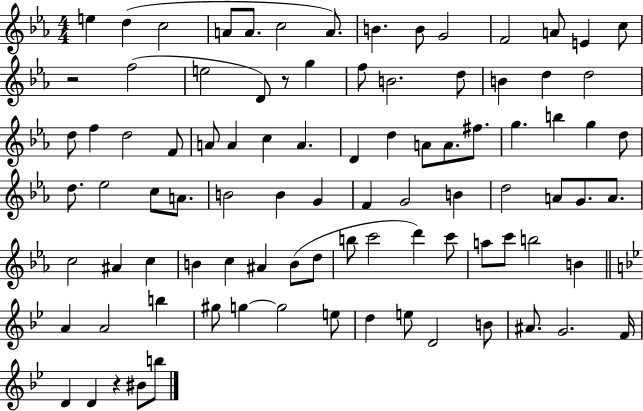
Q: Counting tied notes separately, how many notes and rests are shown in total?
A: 92